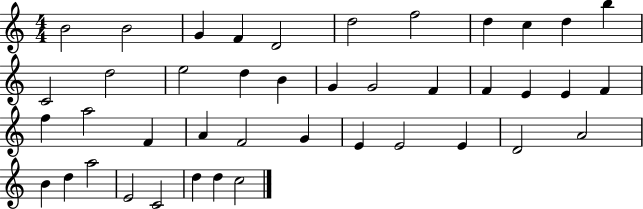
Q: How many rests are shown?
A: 0